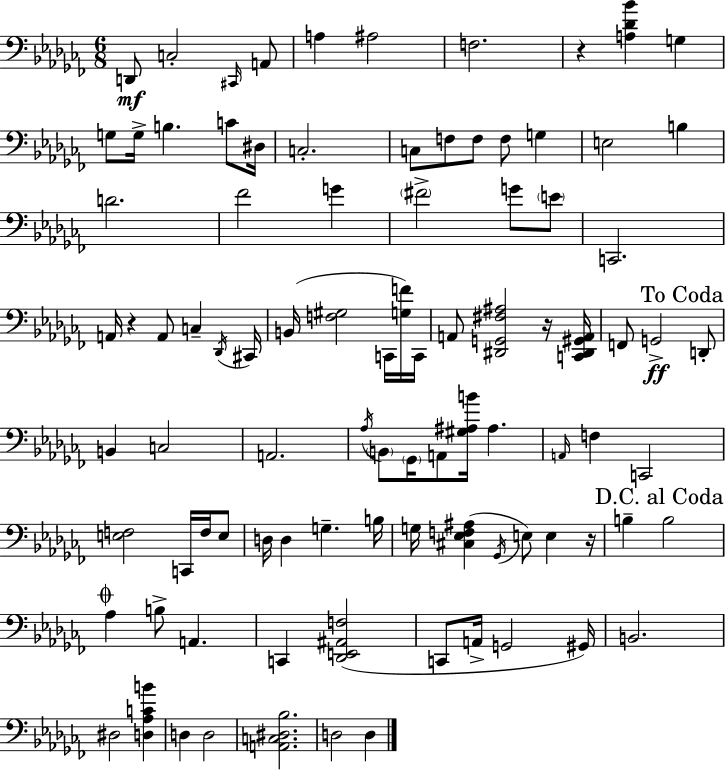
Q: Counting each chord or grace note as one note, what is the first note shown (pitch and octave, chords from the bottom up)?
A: D2